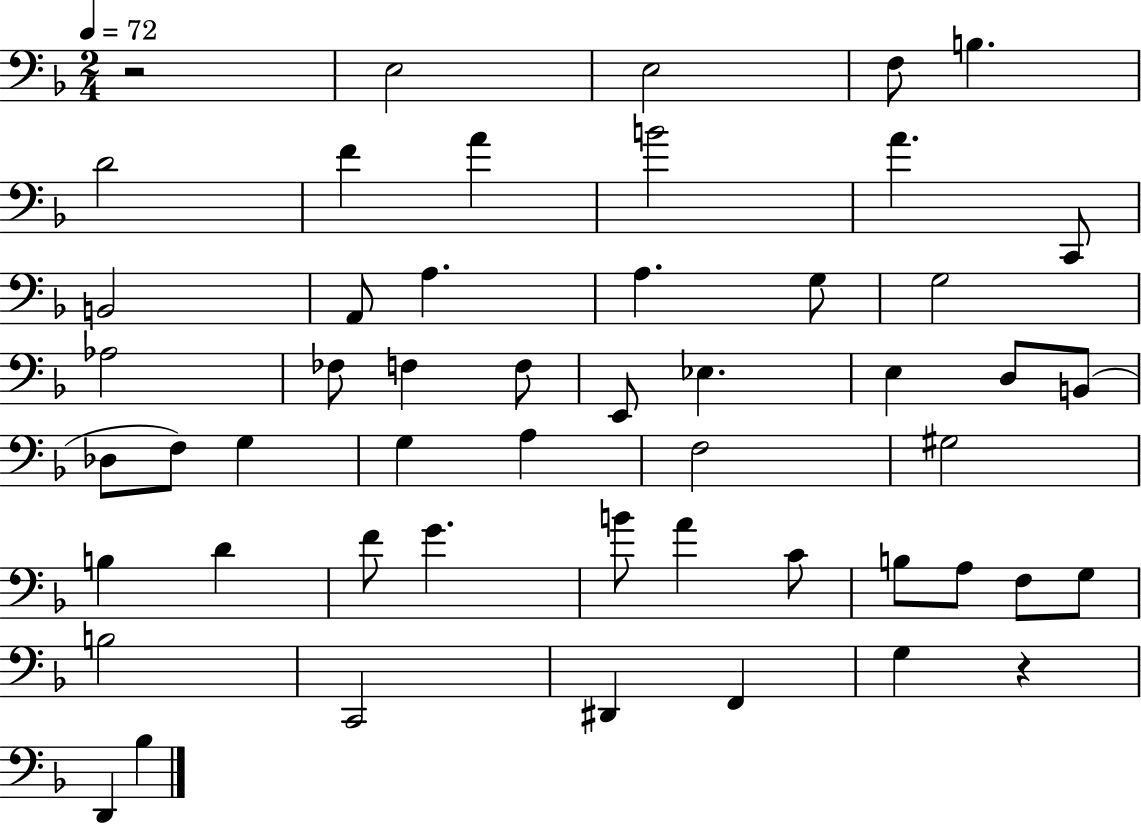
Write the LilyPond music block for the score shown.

{
  \clef bass
  \numericTimeSignature
  \time 2/4
  \key f \major
  \tempo 4 = 72
  r2 | e2 | e2 | f8 b4. | \break d'2 | f'4 a'4 | b'2 | a'4. c,8 | \break b,2 | a,8 a4. | a4. g8 | g2 | \break aes2 | fes8 f4 f8 | e,8 ees4. | e4 d8 b,8( | \break des8 f8) g4 | g4 a4 | f2 | gis2 | \break b4 d'4 | f'8 g'4. | b'8 a'4 c'8 | b8 a8 f8 g8 | \break b2 | c,2 | dis,4 f,4 | g4 r4 | \break d,4 bes4 | \bar "|."
}